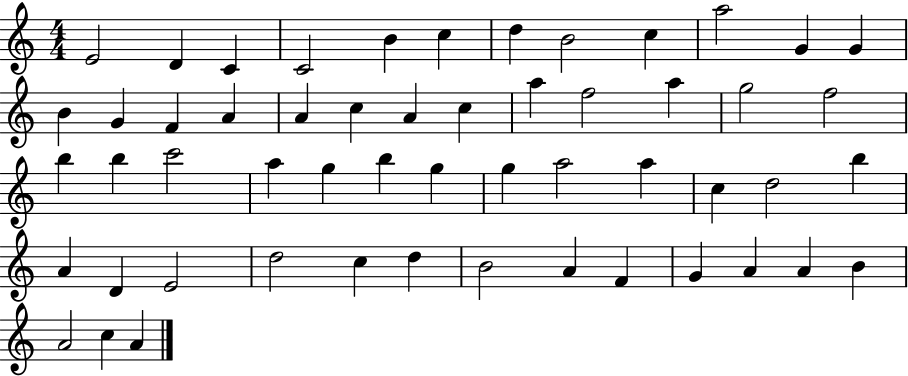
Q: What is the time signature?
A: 4/4